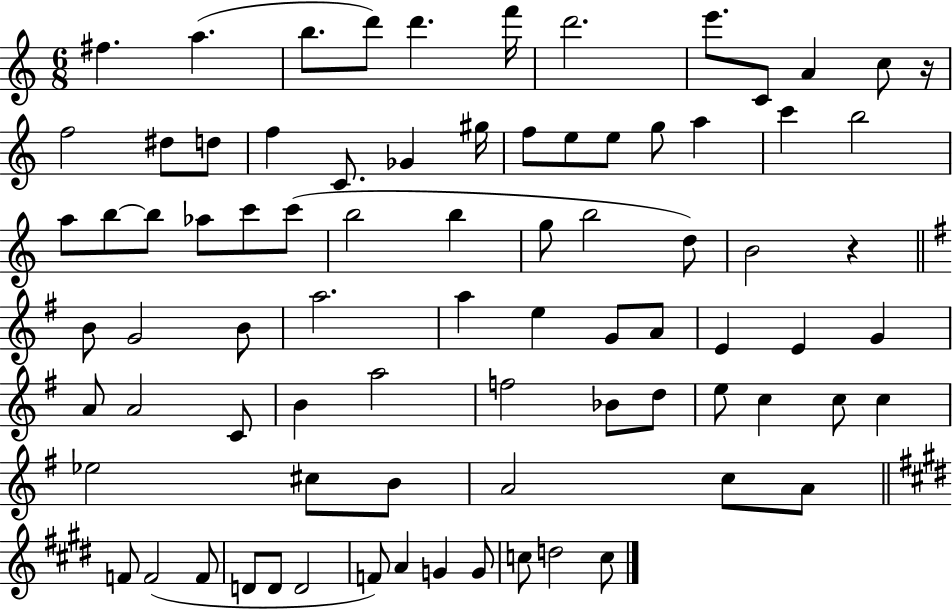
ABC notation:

X:1
T:
M:6/8
L:1/8
K:C
^f3 (a3 | b3/2 d') d'3 f'/2 | d'6 | e'3/2 C A2 c z/2 |
f4 ^d =d | f2 C3/2 _G2 ^g/2 | f e e g a2 | c'2 b4 |
a b- b _a c' (c' | b4 b2 | g b4 d) | B4 z2 ||
K:G
B G4 B | a6 | a2 e2 G A | E2 E2 G2 |
A A4 C | B2 a4 | =f4 _B d | e c2 c c2 |
_e4 ^c B | A4 c A ||
K:E
=F (=F4 =F | =D =D =D4 | =F) A2 =G2 =G | =c =d4 =c |]